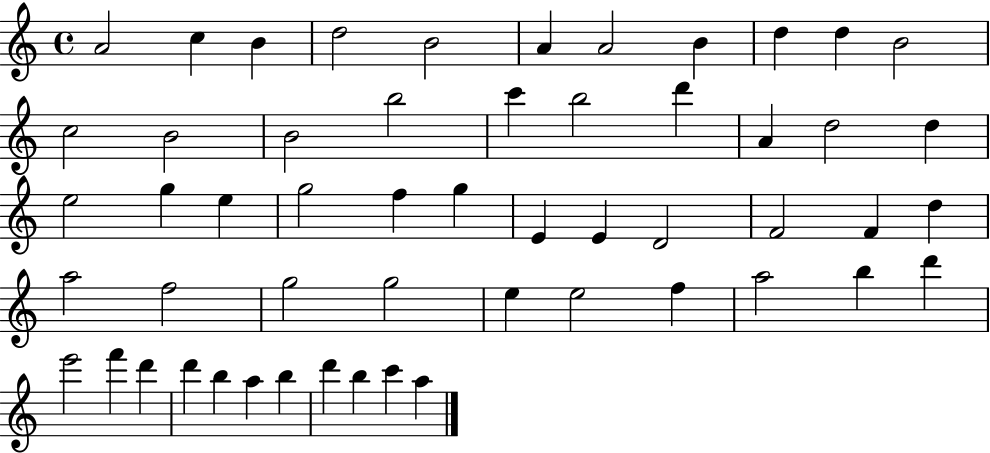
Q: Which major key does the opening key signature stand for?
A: C major